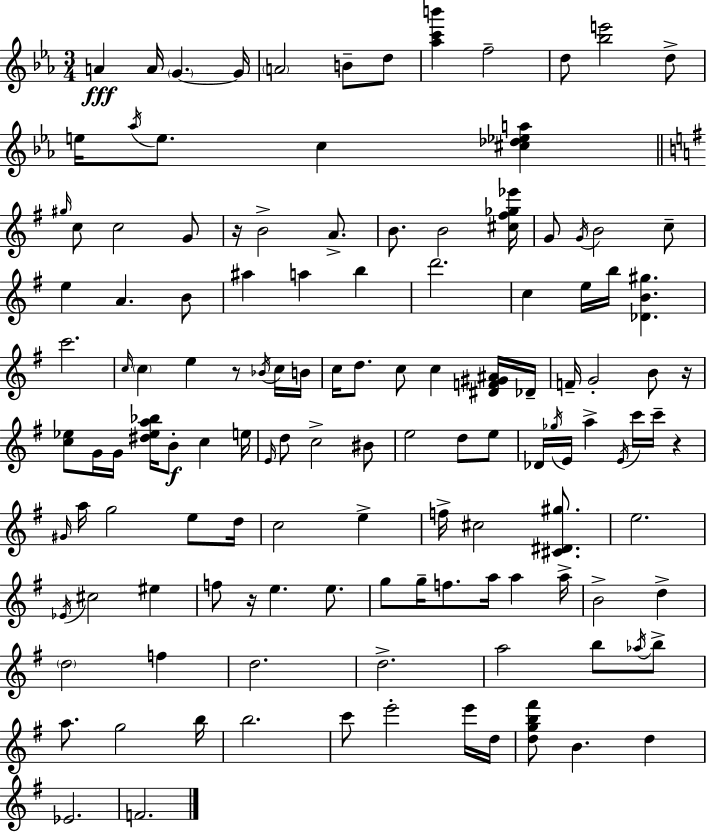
{
  \clef treble
  \numericTimeSignature
  \time 3/4
  \key ees \major
  a'4\fff a'16 \parenthesize g'4.~ g'16 | \parenthesize a'2 b'8-- d''8 | <aes'' c''' b'''>4 f''2-- | d''8 <bes'' e'''>2 d''8-> | \break e''16 \acciaccatura { aes''16 } e''8. c''4 <cis'' des'' ees'' a''>4 | \bar "||" \break \key e \minor \grace { gis''16 } c''8 c''2 g'8 | r16 b'2-> a'8.-> | b'8. b'2 <cis'' fis'' ges'' ees'''>16 | g'8 \acciaccatura { g'16 } b'2 c''8-- | \break e''4 a'4. b'8 | ais''4 a''4 b''4 | d'''2. | c''4 e''16 b''16 <des' b' gis''>4. | \break c'''2. | \grace { c''16 } \parenthesize c''4 e''4 r8 \acciaccatura { bes'16 } c''16 b'16 | c''16 d''8. c''8 c''4 <dis' f' gis' ais'>16 des'16-- | f'16-- g'2-. b'8 r16 | \break <c'' ees''>8 g'16 g'16 <dis'' ees'' a'' bes''>16 b'8-.\f c''4 e''16 | \grace { e'16 } d''8 c''2-> bis'8 | e''2 d''8 e''8 | des'16 \acciaccatura { ges''16 } e'16 a''4-> \acciaccatura { e'16 } c'''16 c'''16-- r4 | \break \grace { gis'16 } a''16 g''2 e''8 d''16 | c''2 e''4-> | f''16-> cis''2 <cis' dis' gis''>8. | e''2. | \break \acciaccatura { ees'16 } cis''2 eis''4 | f''8 r16 e''4. e''8. | g''8 g''16-- f''8. a''16 a''4 a''16-> | b'2-> d''4-> | \break \parenthesize d''2 f''4 | d''2. | d''2.-> | a''2 b''8 \acciaccatura { aes''16 } b''8-> | \break a''8. g''2 b''16 | b''2. | c'''8 e'''2-. e'''16 d''16 | <d'' g'' b'' fis'''>8 b'4. d''4 | \break ees'2. | f'2. | \bar "|."
}